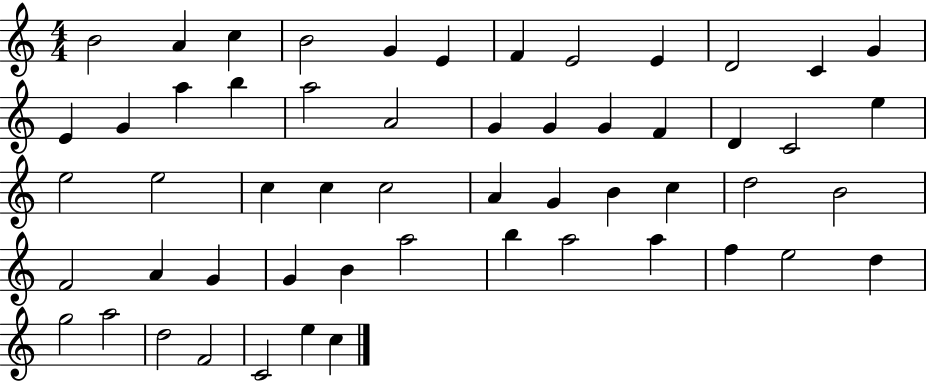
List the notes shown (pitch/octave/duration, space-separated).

B4/h A4/q C5/q B4/h G4/q E4/q F4/q E4/h E4/q D4/h C4/q G4/q E4/q G4/q A5/q B5/q A5/h A4/h G4/q G4/q G4/q F4/q D4/q C4/h E5/q E5/h E5/h C5/q C5/q C5/h A4/q G4/q B4/q C5/q D5/h B4/h F4/h A4/q G4/q G4/q B4/q A5/h B5/q A5/h A5/q F5/q E5/h D5/q G5/h A5/h D5/h F4/h C4/h E5/q C5/q